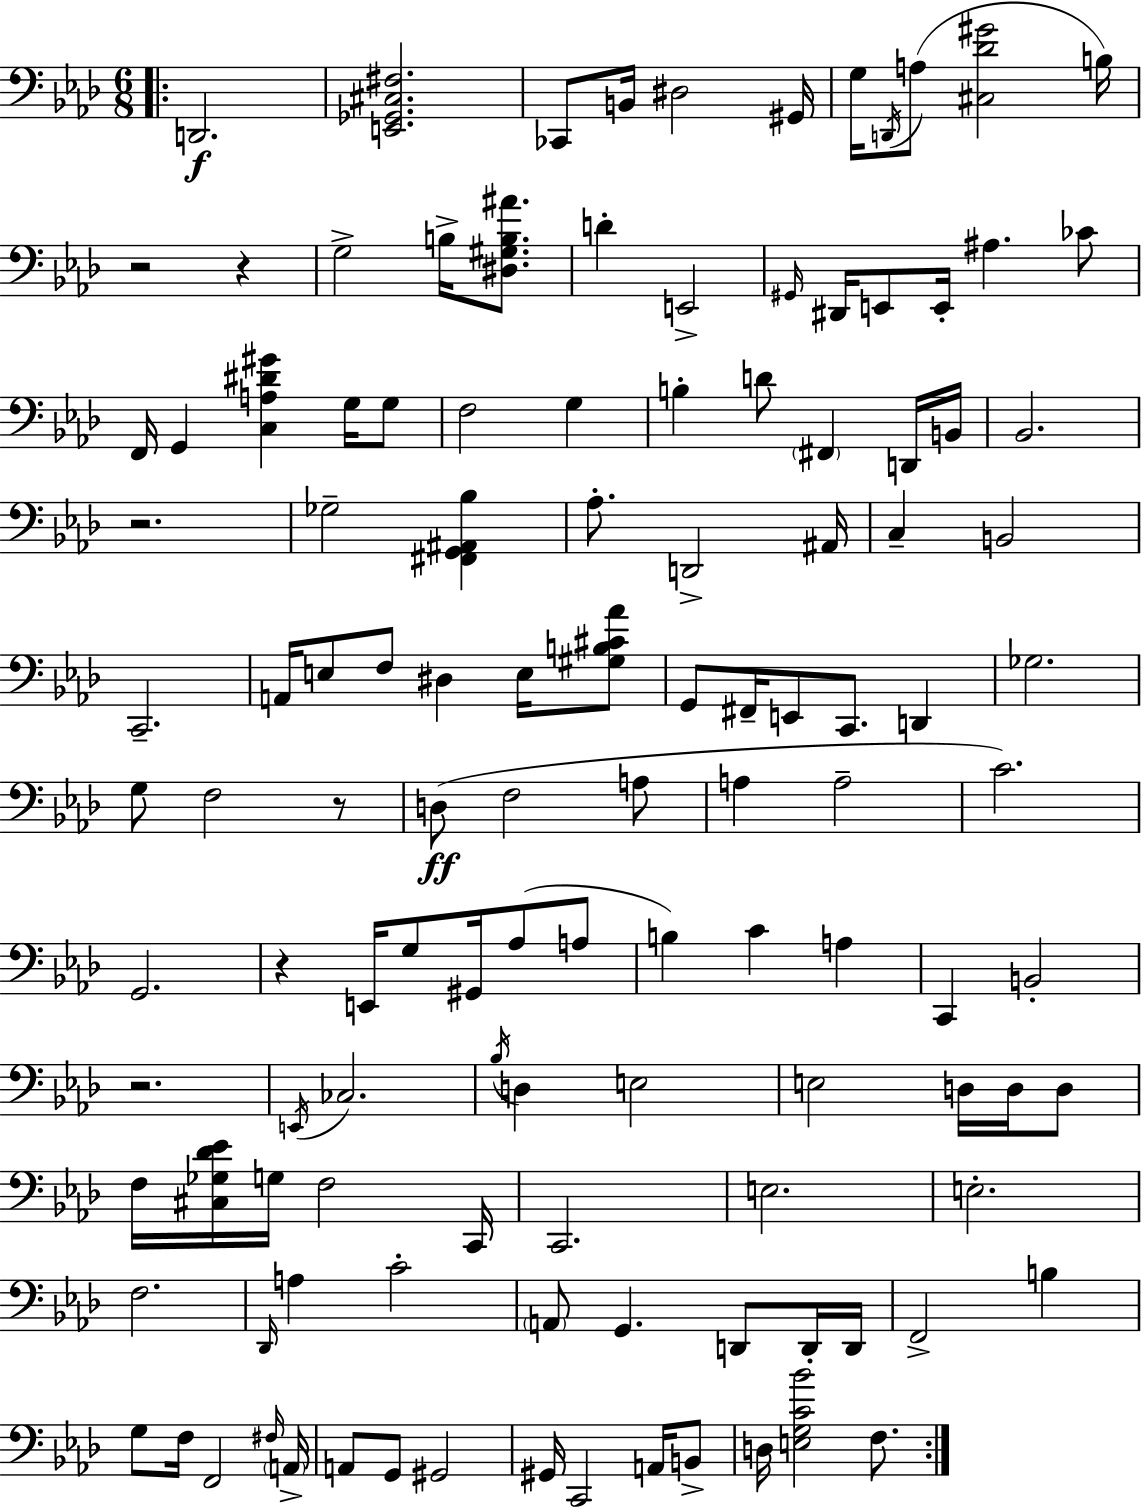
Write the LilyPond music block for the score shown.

{
  \clef bass
  \numericTimeSignature
  \time 6/8
  \key f \minor
  \repeat volta 2 { \bar ".|:" d,2.\f | <e, ges, cis fis>2. | ces,8 b,16 dis2 gis,16 | g16 \acciaccatura { d,16 } a8( <cis des' gis'>2 b16) | \break r2 r4 | g2-> b16-> <dis gis b ais'>8. | d'4-. e,2-> | \grace { gis,16 } dis,16 e,8 e,16-. ais4. ces'8 | \break f,16 g,4 <c a dis' gis'>4 g16 g8 | f2 g4 | b4-. d'8 \parenthesize fis,4 d,16 b,16 | bes,2. | \break r2. | ges2-- <fis, g, ais, bes>4 | aes8.-. d,2-> ais,16 | c4-- b,2 | \break c,2.-- | a,16 e8 f8 dis4 e16 <gis b cis' aes'>8 | g,8 fis,16-- e,8 c,8. d,4 | ges2. | \break g8 f2 r8 | d8(\ff f2 a8 | a4 a2-- | c'2.) | \break g,2. | r4 e,16 g8 gis,16 aes8( a8 | b4) c'4 a4 | c,4 b,2-. | \break r2. | \acciaccatura { e,16 } ces2. | \acciaccatura { bes16 } d4 e2 | e2 d16 d16 d8 | \break f16 <cis ges des' ees'>16 g16 f2 c,16 | c,2. | e2. | e2.-. | \break f2. | \grace { des,16 } a4 c'2-. | \parenthesize a,8 g,4. d,8 d,16-. d,16 | f,2-> b4 | \break g8 f16 f,2 \grace { fis16 } \parenthesize a,16-> | a,8 g,8 gis,2 | gis,16 c,2 a,16 b,8-> | d16 <e g c' bes'>2 f8. | \break }
}